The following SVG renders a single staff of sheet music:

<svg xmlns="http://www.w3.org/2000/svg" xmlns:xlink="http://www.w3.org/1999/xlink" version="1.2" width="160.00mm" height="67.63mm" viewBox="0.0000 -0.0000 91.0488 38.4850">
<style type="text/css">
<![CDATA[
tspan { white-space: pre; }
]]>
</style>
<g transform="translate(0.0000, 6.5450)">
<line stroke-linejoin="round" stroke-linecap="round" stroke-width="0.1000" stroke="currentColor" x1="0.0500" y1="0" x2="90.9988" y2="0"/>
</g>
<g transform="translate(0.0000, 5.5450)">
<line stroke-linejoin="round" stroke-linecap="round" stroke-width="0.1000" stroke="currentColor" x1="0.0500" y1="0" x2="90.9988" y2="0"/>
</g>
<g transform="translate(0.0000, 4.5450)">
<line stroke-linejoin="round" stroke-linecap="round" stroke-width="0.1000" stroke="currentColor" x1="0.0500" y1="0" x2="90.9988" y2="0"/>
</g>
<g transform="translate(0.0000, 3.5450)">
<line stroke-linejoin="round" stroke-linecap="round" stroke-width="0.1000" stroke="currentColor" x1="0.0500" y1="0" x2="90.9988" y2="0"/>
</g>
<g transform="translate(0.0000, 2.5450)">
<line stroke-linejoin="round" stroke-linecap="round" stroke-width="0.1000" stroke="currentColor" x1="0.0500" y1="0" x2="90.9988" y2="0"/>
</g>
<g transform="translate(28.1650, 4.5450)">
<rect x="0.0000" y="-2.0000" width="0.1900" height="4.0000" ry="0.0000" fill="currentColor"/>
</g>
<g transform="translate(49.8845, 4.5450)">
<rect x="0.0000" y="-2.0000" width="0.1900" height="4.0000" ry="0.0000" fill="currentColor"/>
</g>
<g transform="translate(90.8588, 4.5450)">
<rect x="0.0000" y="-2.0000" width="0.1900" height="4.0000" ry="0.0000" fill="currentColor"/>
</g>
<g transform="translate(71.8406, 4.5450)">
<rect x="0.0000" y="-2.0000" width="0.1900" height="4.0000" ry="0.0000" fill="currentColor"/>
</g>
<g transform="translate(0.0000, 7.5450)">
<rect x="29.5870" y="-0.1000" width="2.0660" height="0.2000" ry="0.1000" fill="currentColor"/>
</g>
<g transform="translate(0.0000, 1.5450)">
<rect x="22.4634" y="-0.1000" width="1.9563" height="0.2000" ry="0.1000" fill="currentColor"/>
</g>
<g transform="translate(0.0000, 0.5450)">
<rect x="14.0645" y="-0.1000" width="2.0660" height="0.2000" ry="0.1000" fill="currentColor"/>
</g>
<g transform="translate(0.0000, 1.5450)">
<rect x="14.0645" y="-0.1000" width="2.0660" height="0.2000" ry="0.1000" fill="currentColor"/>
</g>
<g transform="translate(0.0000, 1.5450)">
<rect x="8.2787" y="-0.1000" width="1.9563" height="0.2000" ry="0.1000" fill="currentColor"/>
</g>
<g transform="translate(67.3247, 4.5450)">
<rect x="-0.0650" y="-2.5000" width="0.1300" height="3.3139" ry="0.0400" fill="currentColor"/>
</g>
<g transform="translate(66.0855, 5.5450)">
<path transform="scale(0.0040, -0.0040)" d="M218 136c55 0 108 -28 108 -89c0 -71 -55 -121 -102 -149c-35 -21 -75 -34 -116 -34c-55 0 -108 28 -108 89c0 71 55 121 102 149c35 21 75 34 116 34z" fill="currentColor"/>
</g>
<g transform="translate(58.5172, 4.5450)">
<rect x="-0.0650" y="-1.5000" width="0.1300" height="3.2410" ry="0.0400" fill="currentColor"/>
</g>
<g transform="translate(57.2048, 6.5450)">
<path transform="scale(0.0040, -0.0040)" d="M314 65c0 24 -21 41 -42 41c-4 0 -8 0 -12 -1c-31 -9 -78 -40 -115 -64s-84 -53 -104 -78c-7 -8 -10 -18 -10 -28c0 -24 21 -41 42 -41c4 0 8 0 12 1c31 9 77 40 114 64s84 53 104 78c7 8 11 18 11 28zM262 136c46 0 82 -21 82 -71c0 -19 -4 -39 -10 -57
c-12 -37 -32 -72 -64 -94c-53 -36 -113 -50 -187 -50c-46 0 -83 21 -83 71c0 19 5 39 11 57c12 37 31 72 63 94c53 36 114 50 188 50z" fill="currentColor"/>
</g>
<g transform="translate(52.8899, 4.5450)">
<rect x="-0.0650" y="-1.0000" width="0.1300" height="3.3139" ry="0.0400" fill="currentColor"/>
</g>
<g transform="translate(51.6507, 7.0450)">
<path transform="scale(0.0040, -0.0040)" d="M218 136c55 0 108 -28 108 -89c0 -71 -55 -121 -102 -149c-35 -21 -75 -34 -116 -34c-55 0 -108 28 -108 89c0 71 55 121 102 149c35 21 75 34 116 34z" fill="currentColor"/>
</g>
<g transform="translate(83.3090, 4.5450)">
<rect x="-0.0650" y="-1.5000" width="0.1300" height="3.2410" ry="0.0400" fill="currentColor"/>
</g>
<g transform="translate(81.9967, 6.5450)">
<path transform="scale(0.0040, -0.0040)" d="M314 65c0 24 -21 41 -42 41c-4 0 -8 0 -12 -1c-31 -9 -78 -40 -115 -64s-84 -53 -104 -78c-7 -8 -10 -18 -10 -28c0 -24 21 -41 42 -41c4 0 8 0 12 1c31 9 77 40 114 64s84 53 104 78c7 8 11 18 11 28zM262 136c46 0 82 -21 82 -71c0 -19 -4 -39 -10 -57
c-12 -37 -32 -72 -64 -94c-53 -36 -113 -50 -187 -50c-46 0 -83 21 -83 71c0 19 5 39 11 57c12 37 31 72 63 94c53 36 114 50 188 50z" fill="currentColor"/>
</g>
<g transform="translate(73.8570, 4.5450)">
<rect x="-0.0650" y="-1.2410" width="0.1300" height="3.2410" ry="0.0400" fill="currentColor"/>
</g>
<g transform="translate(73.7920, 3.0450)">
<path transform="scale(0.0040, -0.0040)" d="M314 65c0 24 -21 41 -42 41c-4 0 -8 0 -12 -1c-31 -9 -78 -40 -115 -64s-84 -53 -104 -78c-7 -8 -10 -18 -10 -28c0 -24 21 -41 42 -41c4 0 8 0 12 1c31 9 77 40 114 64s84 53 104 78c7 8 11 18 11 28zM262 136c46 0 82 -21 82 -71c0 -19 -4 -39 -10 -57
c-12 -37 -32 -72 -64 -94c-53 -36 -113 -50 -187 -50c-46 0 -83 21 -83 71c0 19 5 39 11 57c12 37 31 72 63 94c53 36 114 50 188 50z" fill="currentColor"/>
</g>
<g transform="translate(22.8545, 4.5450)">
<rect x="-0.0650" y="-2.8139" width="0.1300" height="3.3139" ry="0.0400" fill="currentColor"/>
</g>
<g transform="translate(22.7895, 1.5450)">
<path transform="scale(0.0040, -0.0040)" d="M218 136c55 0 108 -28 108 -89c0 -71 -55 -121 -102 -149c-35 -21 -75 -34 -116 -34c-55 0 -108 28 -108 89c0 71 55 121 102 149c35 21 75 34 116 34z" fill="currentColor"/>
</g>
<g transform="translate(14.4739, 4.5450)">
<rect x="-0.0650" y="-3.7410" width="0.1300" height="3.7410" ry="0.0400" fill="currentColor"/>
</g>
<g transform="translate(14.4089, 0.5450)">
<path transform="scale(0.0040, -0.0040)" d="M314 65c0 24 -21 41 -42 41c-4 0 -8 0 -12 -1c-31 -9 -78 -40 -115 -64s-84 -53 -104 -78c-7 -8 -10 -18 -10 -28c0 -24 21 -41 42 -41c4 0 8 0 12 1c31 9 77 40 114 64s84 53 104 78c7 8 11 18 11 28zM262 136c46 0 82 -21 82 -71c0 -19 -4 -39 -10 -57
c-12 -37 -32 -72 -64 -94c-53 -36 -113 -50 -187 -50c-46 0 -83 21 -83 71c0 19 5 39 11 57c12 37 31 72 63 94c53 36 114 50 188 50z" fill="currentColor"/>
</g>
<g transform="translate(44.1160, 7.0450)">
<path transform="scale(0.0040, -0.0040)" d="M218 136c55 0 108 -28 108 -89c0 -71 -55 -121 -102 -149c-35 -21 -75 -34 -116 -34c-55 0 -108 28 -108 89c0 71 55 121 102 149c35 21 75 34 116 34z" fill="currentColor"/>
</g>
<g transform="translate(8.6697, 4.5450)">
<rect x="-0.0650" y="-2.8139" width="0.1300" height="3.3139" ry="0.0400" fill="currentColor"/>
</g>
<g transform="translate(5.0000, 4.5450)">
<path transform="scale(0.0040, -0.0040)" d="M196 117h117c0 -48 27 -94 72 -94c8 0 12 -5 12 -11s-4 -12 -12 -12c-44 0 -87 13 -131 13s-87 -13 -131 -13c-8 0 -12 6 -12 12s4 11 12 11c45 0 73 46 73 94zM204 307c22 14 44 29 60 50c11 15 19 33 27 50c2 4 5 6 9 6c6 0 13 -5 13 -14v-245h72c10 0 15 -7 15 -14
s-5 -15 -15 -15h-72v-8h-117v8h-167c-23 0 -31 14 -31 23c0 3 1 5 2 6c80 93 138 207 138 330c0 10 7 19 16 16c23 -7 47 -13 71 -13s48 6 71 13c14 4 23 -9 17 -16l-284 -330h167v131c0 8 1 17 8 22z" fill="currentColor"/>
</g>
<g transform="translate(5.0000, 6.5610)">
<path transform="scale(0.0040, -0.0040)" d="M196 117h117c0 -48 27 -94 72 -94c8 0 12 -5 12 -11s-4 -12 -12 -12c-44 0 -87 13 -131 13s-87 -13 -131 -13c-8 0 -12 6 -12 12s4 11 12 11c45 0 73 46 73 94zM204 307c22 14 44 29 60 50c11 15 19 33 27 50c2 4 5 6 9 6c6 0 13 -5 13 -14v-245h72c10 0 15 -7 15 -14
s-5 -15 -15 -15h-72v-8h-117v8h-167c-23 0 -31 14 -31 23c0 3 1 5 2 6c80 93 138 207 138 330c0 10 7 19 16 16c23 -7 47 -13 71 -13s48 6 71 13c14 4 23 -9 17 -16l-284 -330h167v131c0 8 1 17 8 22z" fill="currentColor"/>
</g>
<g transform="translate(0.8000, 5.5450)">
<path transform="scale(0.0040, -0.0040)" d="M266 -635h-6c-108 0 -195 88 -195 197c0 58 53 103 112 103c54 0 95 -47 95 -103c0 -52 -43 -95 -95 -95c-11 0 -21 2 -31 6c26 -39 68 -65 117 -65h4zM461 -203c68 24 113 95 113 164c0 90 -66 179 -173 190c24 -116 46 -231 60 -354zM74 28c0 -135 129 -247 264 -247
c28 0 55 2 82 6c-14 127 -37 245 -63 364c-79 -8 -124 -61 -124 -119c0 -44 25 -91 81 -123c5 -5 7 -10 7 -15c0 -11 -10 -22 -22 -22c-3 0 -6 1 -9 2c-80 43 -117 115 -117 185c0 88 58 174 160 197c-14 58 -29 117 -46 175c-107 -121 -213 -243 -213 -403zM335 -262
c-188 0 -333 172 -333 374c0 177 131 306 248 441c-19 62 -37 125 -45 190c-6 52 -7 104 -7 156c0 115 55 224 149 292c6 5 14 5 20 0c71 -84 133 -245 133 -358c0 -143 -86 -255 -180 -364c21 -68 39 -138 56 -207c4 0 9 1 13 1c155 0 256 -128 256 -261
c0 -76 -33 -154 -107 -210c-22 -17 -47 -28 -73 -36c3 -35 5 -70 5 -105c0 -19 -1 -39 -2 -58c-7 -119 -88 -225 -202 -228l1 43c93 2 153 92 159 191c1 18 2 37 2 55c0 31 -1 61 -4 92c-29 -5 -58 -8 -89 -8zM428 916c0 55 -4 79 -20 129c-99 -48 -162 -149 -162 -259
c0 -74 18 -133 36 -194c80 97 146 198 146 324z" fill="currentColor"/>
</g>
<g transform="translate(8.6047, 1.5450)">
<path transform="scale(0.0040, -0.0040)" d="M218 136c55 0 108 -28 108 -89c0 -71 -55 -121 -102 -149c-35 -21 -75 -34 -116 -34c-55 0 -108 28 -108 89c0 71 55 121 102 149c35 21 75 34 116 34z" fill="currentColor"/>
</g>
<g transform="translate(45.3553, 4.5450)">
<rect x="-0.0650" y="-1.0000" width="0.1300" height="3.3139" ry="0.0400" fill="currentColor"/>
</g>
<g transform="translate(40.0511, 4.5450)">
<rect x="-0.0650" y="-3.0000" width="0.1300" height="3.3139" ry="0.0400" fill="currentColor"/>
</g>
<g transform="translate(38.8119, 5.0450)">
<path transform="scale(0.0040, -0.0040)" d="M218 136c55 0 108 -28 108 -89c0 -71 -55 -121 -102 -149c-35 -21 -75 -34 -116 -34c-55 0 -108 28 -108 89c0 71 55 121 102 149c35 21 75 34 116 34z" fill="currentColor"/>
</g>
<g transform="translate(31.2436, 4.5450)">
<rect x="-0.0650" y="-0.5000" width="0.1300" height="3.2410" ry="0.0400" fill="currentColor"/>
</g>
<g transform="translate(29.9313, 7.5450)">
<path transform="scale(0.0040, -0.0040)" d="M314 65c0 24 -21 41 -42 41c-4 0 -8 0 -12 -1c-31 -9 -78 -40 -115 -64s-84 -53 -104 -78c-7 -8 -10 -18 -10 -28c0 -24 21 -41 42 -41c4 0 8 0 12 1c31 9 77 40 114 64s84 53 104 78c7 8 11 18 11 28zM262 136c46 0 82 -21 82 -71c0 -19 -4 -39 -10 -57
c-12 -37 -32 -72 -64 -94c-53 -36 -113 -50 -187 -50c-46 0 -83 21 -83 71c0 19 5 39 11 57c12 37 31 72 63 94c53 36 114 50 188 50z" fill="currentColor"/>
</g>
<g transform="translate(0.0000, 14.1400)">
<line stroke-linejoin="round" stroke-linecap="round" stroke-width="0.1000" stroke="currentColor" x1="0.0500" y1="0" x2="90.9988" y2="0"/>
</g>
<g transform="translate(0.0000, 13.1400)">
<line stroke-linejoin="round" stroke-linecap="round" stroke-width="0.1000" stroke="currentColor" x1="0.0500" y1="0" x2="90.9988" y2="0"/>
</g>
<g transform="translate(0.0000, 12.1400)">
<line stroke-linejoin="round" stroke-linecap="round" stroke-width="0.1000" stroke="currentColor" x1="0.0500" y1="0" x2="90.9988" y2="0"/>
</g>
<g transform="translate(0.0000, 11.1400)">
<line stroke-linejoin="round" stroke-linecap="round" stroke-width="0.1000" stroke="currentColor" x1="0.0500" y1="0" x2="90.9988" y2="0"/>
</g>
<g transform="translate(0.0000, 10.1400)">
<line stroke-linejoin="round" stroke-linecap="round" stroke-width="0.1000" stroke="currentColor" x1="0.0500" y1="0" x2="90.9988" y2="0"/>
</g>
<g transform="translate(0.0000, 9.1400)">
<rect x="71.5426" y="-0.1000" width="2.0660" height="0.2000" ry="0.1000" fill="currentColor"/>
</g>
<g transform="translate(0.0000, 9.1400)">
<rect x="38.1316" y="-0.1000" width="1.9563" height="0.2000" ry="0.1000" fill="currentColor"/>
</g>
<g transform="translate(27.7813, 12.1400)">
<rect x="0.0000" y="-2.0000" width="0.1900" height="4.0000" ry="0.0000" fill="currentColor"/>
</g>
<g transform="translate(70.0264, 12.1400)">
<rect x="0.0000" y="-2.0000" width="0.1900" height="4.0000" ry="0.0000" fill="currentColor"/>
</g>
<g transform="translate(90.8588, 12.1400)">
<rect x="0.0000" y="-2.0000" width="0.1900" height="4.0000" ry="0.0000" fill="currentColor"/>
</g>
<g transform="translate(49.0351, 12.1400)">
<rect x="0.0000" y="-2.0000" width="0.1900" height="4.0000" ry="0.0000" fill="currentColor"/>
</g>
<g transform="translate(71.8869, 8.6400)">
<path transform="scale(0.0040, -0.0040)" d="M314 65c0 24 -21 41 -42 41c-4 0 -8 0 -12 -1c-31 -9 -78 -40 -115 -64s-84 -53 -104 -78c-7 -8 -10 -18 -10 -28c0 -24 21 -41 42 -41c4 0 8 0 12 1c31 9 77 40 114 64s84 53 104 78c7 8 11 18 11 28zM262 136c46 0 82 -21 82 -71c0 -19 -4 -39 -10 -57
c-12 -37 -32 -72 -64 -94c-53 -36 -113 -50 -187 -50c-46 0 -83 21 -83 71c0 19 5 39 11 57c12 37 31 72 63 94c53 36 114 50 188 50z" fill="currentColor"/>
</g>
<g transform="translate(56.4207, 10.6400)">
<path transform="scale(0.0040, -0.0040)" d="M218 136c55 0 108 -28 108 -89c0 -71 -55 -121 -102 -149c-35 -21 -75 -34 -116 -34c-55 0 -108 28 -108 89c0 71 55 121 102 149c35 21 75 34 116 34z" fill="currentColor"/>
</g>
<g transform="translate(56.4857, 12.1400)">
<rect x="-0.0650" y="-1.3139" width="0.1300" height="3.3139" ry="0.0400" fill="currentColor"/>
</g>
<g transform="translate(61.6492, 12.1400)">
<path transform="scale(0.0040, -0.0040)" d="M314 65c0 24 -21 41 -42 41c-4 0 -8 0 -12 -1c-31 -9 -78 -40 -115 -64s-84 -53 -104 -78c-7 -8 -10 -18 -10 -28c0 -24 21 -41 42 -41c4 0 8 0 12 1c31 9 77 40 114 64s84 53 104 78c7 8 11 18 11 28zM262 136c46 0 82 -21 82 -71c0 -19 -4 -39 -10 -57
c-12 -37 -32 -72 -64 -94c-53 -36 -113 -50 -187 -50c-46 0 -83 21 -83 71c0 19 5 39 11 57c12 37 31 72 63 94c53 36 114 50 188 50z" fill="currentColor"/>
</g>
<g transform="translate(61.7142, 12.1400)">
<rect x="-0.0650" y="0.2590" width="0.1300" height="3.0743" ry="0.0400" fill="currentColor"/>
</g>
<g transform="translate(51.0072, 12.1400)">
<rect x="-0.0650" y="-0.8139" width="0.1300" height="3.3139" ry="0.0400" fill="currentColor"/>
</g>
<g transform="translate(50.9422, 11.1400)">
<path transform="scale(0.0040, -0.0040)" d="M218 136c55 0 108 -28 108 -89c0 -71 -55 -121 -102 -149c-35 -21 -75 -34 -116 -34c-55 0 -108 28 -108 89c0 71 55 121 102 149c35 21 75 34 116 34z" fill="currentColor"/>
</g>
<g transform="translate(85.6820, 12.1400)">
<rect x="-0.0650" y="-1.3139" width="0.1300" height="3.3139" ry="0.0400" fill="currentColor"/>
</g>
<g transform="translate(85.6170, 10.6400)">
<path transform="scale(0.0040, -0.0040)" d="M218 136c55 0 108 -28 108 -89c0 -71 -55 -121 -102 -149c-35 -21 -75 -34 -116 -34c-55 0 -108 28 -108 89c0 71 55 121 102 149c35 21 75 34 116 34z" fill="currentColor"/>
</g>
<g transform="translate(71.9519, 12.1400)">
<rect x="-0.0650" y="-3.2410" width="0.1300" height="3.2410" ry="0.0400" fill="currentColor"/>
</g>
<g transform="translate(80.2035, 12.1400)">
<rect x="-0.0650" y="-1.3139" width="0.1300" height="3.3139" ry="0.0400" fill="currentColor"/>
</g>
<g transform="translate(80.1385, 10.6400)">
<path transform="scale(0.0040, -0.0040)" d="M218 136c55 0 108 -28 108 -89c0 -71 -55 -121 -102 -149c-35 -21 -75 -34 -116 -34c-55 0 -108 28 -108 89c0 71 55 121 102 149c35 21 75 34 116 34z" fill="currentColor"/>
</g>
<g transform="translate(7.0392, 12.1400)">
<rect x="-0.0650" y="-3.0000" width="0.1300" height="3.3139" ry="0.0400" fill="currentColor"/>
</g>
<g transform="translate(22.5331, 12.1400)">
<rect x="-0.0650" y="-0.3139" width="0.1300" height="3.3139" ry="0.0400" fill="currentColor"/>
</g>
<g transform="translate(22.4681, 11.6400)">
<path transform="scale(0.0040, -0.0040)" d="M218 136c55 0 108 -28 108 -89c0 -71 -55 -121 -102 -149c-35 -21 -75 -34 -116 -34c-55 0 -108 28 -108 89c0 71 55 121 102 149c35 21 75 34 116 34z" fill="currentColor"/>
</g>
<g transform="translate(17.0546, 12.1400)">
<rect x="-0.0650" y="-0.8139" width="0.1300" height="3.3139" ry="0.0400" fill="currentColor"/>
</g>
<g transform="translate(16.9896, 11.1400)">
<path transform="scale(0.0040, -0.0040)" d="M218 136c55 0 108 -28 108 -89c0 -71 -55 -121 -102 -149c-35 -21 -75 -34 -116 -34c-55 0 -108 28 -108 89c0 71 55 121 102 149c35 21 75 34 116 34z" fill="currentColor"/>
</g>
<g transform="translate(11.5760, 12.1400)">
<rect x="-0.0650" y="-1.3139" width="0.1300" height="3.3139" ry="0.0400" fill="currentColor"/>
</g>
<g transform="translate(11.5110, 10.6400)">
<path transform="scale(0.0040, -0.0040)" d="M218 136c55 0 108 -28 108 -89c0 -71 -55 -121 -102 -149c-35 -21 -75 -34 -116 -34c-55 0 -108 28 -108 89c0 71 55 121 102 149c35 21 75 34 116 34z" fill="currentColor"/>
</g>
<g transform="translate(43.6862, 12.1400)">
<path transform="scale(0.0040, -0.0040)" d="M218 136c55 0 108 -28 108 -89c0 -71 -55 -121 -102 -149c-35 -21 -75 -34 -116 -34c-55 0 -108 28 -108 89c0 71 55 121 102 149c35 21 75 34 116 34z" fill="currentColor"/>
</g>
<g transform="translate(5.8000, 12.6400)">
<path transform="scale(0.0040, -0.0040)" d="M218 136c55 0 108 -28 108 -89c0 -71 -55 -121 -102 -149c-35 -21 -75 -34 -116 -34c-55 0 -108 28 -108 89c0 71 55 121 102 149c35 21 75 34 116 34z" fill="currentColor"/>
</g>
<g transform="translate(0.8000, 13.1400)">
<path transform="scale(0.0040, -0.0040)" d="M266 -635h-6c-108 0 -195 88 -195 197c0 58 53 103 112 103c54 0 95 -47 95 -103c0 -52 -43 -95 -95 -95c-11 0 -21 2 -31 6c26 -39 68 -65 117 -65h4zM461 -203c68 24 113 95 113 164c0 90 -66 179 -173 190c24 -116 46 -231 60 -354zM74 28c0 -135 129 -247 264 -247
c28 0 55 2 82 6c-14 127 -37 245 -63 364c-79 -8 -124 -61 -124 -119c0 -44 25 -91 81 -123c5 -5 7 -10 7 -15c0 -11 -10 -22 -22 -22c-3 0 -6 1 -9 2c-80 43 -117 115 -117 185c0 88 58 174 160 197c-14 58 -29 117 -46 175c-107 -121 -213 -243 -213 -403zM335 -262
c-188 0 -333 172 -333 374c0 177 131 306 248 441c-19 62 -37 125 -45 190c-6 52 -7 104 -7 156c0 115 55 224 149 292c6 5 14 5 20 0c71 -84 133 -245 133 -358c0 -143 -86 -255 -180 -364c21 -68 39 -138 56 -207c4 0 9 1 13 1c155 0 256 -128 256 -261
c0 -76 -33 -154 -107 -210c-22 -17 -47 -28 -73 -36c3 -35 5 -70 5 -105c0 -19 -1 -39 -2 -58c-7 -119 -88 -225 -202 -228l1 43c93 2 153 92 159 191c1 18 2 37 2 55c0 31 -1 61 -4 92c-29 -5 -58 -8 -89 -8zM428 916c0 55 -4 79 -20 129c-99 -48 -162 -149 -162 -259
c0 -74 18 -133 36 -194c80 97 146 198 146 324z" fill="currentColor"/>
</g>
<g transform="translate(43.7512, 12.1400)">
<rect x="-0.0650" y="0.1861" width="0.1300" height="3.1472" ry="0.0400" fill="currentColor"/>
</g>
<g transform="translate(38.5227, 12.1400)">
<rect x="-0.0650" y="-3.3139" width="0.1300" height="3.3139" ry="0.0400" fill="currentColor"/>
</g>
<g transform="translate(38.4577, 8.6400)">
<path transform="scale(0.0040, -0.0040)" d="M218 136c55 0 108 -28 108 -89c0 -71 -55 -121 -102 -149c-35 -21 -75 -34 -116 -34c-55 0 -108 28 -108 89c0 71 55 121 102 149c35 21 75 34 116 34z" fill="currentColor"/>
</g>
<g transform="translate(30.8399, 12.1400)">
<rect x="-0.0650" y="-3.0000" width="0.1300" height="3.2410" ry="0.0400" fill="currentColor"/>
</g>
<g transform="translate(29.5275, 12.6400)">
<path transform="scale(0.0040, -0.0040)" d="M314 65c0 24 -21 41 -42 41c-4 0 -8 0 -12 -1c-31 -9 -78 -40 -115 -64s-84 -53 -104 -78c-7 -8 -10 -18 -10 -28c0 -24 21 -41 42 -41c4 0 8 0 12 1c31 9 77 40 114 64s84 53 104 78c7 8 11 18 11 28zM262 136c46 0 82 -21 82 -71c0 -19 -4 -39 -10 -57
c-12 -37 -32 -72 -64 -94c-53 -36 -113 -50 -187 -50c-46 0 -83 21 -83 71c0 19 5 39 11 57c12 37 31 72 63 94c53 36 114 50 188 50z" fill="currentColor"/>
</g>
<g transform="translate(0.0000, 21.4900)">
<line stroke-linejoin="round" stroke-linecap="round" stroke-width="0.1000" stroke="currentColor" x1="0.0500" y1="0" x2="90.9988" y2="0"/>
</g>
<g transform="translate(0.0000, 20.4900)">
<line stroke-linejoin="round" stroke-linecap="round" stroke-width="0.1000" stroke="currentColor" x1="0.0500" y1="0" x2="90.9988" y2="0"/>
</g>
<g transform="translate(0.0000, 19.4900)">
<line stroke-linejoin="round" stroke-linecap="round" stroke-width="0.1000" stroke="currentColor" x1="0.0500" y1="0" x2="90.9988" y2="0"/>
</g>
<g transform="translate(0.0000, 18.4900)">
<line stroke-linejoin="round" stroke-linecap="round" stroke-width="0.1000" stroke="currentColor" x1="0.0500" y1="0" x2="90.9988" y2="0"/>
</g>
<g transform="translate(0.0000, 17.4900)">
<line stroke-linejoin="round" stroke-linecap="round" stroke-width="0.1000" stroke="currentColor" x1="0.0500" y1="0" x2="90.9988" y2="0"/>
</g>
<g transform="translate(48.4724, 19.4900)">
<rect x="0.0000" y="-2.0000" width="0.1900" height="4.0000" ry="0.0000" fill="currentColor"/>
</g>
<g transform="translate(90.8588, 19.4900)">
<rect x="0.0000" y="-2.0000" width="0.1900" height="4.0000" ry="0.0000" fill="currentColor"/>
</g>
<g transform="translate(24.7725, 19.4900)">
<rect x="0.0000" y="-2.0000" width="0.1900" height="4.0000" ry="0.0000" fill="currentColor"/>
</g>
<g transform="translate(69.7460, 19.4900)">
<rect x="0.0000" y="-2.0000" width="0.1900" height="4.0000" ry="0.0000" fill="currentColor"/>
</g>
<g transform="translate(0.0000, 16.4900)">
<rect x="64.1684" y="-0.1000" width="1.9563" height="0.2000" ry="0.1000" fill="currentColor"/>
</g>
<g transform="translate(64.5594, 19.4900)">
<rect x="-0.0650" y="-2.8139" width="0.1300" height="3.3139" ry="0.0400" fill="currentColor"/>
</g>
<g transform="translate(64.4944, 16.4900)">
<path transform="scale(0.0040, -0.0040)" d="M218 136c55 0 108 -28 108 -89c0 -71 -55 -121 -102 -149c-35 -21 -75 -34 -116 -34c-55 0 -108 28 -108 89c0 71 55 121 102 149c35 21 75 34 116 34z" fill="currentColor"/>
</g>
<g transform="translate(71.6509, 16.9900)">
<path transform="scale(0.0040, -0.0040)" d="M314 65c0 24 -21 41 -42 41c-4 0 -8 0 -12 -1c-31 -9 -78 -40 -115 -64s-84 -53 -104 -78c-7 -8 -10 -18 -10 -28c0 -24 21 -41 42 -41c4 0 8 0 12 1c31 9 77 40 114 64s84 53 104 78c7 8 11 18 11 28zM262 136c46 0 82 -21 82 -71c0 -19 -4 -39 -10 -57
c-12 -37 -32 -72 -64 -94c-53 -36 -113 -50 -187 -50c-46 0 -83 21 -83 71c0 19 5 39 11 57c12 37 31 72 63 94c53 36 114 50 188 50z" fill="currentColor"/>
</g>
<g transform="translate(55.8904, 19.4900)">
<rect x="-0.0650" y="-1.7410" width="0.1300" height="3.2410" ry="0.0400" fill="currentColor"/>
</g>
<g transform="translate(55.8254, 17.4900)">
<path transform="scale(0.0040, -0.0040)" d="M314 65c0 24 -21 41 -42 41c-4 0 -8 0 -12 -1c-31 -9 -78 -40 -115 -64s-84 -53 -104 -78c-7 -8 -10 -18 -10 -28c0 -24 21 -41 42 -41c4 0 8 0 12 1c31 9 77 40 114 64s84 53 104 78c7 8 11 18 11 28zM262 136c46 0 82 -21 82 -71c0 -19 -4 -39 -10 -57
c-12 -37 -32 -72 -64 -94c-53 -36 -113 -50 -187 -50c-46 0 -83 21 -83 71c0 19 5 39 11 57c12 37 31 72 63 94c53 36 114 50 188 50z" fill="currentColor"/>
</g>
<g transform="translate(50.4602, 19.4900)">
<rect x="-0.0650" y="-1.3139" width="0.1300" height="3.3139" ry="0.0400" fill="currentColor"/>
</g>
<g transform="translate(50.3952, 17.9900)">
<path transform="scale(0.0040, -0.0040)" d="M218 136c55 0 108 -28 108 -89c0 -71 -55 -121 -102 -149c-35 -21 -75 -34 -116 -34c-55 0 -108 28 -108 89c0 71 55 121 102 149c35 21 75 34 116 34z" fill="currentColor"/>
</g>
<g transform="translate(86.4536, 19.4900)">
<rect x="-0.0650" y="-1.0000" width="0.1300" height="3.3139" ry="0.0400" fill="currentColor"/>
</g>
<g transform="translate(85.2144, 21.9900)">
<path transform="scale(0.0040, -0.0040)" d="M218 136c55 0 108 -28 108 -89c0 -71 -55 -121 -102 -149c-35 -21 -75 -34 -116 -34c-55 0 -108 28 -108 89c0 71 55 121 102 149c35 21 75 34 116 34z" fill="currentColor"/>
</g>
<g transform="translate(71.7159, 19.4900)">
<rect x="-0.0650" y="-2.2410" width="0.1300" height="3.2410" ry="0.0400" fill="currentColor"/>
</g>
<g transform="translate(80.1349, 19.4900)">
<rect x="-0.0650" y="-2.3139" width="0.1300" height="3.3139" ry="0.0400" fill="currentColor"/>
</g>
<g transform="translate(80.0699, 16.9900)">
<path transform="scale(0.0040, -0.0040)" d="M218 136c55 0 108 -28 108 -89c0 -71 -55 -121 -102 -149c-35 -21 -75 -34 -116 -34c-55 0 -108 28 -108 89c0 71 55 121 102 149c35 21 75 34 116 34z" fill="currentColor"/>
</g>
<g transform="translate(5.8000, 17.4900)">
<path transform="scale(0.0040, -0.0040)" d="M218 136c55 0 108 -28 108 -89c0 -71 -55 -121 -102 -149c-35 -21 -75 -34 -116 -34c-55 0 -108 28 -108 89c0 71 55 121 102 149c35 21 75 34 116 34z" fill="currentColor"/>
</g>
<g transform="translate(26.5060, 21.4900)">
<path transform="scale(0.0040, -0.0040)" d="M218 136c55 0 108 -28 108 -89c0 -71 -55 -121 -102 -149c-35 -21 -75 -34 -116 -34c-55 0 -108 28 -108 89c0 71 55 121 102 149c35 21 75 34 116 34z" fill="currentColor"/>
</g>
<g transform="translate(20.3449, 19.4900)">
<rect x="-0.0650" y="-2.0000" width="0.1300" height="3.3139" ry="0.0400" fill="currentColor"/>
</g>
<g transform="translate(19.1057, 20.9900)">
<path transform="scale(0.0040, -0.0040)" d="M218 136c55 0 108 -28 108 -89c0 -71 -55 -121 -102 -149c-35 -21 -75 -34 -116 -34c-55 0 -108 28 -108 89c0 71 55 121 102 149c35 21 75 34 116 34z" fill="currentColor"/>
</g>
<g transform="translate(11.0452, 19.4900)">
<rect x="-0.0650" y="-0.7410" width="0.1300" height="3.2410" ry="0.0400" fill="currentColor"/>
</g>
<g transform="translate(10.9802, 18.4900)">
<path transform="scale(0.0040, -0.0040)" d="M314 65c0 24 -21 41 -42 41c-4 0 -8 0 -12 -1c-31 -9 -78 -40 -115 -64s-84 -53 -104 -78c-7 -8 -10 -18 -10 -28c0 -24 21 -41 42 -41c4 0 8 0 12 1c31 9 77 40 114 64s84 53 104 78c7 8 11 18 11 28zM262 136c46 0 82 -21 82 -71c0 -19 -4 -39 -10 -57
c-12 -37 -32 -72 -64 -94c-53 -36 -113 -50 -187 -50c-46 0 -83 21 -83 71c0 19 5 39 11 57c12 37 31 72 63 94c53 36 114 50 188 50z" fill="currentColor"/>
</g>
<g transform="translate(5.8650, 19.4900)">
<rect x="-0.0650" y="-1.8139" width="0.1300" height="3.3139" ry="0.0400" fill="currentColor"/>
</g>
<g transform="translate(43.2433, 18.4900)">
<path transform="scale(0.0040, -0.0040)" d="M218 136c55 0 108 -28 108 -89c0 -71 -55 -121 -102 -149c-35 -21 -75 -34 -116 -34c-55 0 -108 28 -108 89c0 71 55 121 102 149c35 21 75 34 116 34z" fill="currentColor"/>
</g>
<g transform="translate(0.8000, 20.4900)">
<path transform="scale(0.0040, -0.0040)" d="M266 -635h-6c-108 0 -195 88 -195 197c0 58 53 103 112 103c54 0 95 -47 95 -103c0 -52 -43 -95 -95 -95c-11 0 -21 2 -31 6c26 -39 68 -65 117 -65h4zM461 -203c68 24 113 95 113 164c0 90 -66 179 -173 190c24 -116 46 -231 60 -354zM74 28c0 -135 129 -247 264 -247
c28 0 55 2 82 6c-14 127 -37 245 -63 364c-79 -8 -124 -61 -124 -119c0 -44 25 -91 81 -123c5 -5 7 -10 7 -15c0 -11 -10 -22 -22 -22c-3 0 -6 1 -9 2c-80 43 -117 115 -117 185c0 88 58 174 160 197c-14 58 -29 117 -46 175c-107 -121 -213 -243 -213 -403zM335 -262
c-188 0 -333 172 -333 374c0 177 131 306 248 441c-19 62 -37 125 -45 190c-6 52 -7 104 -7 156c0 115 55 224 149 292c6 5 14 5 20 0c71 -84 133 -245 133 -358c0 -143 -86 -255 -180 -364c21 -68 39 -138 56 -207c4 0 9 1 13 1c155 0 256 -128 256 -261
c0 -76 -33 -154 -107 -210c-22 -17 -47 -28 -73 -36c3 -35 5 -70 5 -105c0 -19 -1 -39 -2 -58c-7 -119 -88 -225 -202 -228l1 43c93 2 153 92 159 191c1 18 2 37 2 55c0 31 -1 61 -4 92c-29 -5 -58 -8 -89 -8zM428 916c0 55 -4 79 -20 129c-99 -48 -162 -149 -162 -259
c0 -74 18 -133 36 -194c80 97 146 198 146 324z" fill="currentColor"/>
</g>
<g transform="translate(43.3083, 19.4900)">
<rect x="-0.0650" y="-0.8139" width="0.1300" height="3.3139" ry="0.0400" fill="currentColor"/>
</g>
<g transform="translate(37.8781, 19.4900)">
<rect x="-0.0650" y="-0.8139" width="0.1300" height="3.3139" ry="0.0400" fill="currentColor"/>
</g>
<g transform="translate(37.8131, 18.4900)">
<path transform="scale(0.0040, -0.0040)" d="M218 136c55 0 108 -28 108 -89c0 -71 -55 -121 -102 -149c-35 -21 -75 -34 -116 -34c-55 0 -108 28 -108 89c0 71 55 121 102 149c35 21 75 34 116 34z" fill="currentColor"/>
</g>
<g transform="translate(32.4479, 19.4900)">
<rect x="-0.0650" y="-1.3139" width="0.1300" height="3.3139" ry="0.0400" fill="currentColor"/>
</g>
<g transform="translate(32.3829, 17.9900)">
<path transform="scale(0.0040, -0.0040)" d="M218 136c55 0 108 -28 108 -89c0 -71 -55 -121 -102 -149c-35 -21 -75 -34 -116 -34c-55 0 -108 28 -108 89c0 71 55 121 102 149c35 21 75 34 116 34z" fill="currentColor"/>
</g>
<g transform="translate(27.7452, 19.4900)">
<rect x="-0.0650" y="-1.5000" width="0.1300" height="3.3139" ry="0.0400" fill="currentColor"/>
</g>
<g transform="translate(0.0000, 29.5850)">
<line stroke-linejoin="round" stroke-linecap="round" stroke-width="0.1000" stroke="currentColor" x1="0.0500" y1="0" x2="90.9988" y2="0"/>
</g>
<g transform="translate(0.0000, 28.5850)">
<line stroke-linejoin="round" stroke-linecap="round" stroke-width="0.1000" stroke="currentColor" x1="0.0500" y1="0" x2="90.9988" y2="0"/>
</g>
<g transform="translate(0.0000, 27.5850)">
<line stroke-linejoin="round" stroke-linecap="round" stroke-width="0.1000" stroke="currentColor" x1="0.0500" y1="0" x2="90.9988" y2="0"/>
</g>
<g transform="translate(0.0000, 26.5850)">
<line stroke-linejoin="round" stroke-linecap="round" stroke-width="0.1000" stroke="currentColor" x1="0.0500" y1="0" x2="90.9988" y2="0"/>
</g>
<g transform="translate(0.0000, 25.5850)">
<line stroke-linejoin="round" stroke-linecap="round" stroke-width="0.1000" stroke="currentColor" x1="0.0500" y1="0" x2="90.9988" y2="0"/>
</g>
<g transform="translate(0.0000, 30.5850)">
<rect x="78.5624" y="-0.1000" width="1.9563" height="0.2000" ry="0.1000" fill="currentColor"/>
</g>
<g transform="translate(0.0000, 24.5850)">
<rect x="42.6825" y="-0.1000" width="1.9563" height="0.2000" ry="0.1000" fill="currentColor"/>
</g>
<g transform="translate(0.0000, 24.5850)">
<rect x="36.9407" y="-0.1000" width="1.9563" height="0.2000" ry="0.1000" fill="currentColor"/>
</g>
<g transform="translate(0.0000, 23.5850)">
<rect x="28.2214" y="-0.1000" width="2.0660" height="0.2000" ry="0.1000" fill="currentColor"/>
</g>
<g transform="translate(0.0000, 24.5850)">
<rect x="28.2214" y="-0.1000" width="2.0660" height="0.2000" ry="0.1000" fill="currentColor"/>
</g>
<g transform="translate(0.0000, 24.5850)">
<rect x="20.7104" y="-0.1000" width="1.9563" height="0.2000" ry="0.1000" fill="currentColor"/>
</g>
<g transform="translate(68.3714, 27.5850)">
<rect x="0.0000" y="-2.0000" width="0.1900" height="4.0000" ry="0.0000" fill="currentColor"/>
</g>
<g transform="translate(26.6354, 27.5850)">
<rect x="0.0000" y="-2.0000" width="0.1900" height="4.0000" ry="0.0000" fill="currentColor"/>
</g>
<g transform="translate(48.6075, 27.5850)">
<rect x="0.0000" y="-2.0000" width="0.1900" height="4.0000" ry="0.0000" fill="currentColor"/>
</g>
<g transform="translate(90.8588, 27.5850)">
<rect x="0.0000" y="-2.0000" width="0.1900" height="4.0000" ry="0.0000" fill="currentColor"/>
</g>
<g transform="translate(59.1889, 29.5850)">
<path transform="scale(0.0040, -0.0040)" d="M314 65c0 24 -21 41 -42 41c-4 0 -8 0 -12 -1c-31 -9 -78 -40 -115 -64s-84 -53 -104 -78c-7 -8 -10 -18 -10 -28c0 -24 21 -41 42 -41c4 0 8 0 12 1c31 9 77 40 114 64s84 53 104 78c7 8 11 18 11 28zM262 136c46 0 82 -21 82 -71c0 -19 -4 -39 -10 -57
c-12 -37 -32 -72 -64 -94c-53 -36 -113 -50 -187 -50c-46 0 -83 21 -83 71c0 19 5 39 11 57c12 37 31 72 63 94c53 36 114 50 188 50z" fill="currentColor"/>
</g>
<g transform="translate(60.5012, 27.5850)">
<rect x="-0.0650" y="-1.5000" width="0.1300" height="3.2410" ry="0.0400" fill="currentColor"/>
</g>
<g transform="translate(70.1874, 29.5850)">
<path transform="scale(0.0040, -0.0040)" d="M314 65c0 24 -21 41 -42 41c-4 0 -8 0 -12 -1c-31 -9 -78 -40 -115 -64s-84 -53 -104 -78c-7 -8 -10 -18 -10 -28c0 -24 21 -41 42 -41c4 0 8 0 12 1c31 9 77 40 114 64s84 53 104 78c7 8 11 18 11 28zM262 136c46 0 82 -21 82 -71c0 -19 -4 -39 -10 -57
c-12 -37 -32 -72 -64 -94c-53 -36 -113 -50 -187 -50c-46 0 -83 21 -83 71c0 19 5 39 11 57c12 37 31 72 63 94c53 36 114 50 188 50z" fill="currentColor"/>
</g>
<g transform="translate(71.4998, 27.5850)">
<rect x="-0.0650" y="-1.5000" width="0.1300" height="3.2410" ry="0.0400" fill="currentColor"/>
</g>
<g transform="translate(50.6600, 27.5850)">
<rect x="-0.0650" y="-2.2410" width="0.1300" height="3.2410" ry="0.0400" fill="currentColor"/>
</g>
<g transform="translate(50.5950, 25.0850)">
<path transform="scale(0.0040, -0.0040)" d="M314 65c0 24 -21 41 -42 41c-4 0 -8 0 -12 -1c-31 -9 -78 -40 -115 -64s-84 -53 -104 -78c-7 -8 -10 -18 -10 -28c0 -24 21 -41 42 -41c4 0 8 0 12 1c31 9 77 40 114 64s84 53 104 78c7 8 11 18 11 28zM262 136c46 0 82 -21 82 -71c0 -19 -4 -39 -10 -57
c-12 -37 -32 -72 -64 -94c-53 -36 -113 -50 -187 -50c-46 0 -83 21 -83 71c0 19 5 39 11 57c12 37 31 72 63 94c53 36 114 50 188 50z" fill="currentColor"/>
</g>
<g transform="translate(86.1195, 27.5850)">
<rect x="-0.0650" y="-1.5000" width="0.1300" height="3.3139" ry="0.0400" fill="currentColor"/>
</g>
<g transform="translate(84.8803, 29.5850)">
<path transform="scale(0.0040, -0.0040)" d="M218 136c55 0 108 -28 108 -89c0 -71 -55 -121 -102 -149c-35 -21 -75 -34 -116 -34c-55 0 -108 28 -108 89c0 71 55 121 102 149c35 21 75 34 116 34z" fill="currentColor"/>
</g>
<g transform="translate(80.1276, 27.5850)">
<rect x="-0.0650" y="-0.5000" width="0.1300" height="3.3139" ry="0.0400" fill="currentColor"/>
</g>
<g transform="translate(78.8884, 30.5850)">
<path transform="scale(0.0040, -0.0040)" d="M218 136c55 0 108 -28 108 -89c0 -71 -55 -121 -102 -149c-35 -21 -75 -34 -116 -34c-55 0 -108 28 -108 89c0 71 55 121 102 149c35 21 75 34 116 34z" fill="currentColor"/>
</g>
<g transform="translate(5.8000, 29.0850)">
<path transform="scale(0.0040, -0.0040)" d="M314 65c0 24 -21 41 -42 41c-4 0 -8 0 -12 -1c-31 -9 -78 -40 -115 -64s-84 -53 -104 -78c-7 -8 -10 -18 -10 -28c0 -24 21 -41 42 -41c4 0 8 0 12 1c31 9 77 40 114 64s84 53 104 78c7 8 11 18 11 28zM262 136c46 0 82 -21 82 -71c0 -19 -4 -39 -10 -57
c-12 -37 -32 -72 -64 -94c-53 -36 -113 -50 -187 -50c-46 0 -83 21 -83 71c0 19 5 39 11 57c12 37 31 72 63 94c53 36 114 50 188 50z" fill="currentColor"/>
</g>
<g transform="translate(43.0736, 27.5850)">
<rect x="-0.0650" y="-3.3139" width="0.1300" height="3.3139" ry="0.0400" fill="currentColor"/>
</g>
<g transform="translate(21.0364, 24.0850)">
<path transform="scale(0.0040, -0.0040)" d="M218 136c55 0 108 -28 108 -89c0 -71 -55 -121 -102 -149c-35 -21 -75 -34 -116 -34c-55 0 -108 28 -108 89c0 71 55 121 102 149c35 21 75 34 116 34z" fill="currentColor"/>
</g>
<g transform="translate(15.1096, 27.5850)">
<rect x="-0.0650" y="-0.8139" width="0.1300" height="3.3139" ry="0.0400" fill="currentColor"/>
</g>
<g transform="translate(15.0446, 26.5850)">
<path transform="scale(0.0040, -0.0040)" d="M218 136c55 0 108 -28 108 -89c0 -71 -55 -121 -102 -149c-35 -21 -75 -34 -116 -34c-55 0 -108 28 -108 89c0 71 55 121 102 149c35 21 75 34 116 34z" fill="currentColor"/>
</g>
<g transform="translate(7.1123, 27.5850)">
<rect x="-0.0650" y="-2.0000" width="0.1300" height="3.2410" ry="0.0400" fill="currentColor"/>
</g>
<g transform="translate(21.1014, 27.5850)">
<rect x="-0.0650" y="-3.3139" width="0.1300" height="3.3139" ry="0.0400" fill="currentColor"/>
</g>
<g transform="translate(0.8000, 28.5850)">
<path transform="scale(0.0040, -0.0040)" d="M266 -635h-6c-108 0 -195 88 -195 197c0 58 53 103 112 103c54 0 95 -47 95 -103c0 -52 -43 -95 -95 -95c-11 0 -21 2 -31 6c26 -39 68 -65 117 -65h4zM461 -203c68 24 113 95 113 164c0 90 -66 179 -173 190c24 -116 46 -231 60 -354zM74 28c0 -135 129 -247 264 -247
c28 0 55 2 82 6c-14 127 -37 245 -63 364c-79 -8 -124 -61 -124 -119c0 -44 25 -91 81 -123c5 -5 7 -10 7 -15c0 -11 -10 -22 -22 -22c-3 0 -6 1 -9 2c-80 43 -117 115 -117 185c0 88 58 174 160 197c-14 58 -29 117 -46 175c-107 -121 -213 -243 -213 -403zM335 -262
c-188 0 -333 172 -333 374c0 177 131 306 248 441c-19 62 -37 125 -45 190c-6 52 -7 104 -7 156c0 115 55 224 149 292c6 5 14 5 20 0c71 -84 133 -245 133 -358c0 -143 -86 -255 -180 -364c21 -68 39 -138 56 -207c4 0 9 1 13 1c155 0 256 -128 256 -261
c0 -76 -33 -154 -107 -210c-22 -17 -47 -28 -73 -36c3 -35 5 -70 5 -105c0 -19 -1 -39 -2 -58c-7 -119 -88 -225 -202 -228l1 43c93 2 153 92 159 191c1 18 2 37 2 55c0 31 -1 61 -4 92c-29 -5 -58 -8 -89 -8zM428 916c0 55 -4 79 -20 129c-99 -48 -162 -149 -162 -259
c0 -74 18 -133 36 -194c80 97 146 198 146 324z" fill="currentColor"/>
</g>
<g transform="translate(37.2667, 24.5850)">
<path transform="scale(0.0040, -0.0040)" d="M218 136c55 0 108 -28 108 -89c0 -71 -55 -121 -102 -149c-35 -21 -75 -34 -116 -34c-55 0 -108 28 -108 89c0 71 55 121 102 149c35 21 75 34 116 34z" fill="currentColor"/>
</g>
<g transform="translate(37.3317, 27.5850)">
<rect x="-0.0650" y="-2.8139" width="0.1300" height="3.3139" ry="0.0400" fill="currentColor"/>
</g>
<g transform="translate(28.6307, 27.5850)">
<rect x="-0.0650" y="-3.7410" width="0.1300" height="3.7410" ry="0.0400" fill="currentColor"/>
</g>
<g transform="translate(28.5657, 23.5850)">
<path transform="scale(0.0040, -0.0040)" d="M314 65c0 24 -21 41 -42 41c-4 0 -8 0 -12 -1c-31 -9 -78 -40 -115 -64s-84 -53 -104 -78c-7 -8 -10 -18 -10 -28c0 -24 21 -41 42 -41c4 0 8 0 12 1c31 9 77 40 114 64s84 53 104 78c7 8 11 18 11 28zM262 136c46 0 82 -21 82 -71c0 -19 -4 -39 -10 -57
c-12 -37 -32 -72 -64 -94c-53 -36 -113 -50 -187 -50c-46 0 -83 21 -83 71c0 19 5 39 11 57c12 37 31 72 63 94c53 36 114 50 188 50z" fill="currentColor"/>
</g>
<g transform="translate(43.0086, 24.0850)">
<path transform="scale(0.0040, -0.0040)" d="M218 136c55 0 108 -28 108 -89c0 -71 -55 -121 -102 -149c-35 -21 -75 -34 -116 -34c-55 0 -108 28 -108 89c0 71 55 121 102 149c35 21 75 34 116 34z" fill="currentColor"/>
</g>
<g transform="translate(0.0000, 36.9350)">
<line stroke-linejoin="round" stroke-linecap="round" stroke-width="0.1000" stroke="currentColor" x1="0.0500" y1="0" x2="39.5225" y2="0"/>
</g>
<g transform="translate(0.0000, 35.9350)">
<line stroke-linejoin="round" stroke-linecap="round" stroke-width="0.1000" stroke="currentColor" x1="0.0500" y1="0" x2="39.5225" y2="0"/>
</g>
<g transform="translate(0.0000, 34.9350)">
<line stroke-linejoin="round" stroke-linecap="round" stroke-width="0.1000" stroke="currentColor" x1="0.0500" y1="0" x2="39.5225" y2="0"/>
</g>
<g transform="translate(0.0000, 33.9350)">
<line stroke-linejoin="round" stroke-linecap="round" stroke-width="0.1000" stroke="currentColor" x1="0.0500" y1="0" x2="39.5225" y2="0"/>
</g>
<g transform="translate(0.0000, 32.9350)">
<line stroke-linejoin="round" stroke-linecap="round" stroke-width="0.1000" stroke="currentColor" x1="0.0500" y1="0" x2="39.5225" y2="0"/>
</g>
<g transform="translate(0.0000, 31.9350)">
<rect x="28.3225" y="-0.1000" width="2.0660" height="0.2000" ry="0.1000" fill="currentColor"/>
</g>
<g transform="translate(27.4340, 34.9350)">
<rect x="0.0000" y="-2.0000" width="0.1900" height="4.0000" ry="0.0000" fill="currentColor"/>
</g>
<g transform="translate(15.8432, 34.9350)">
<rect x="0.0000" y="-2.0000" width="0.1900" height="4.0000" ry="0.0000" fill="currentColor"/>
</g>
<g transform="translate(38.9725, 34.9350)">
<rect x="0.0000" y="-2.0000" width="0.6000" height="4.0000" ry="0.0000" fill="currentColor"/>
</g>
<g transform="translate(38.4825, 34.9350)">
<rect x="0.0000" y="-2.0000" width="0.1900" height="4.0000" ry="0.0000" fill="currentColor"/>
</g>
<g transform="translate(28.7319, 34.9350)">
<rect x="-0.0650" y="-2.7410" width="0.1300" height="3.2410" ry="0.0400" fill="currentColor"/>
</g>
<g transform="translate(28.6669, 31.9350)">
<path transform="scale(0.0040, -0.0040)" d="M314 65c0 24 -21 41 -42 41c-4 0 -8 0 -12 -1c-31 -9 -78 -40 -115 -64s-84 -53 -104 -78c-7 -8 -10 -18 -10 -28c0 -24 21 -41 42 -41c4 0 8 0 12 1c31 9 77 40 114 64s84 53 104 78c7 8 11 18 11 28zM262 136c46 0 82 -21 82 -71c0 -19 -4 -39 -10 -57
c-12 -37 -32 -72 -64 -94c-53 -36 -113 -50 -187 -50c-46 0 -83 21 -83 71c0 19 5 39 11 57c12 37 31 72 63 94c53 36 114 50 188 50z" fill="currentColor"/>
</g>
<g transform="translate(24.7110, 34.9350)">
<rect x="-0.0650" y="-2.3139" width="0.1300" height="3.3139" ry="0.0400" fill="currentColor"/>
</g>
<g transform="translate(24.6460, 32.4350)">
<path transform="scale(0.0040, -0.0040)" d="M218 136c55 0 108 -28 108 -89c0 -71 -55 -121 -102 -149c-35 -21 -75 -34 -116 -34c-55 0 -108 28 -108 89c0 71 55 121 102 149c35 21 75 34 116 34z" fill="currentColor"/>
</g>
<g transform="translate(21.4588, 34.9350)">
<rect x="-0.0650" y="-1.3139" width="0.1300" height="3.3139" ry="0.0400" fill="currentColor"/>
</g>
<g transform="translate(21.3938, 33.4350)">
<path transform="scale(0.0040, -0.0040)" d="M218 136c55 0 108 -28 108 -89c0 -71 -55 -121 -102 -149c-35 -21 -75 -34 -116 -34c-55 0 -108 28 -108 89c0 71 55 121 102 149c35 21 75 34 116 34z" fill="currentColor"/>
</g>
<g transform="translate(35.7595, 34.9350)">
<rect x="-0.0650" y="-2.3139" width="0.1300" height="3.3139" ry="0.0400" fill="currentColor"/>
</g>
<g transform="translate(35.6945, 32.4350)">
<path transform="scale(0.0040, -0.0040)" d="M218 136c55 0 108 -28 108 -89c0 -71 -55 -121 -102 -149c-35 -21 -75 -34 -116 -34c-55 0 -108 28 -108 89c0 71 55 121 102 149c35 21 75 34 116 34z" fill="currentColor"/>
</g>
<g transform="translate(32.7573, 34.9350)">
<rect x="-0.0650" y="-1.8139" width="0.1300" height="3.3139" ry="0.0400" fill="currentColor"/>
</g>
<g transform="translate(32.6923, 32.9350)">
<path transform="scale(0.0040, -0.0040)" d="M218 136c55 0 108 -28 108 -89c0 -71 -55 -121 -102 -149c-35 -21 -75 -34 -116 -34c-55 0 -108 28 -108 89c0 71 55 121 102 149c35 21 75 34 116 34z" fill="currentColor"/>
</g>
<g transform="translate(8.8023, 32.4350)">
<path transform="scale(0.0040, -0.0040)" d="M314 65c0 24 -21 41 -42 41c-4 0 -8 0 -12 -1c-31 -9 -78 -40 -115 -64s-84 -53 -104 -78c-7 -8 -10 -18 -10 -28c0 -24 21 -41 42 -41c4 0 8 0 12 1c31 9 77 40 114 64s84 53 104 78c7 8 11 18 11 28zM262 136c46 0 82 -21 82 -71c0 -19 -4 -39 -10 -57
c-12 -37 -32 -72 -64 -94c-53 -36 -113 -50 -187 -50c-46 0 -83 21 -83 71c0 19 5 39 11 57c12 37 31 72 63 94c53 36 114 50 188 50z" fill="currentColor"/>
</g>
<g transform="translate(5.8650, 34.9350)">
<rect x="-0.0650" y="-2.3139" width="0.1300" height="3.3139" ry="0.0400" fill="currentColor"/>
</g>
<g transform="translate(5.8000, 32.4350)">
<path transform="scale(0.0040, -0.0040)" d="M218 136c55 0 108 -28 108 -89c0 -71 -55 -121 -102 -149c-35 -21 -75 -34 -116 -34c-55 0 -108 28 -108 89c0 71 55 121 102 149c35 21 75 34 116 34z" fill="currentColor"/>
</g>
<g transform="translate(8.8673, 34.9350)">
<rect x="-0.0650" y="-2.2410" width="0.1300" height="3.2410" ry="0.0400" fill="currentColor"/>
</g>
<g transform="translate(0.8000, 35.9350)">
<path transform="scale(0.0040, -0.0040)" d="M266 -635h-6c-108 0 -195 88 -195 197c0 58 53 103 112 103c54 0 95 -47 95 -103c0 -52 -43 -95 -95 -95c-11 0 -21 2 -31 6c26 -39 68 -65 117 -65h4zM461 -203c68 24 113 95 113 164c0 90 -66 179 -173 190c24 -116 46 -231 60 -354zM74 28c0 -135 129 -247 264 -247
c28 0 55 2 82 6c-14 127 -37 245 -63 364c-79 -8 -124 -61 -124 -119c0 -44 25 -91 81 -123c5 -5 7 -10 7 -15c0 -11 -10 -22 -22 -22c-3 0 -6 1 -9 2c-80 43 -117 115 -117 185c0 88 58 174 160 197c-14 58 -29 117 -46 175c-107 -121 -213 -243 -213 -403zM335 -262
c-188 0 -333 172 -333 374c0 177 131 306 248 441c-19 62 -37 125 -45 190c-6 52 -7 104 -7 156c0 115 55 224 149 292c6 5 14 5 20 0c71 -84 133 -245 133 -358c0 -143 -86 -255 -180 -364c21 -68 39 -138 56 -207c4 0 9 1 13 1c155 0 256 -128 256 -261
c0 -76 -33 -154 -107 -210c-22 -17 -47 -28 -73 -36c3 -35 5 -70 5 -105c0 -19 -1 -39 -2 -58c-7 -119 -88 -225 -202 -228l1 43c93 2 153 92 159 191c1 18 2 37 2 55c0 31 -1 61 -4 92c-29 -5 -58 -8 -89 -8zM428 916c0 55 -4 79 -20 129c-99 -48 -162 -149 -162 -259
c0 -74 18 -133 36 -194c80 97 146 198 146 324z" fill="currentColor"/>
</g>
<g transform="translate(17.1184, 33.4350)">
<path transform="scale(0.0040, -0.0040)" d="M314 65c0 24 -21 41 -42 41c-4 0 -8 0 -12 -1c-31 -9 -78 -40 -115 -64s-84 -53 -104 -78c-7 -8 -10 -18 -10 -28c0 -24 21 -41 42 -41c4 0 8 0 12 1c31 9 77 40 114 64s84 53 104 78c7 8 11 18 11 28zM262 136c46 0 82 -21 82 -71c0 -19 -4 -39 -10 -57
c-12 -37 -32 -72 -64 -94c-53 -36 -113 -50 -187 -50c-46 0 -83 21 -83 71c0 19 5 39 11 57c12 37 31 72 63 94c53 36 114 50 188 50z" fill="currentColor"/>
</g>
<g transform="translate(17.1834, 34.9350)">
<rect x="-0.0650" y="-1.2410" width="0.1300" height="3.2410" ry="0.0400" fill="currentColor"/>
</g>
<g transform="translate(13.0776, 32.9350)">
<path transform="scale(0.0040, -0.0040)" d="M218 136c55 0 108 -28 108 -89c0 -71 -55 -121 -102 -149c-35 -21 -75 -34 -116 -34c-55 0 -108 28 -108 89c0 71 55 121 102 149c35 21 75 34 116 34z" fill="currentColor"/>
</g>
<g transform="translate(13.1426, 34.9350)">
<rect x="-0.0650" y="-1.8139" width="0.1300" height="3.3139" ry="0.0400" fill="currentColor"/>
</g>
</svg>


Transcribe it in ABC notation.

X:1
T:
M:4/4
L:1/8
K:C
a2 c'4 a2 | C4 A2 D2 | D2 E4 G2 | e4 E4 |
A2 e2 d2 c2 | A4 b2 B2 | d2 e2 B4 | b4 e2 e2 |
f2 d4 F2 | E2 e2 d2 d2 | e2 f4 a2 | g4 g2 D2 |
F4 d2 b2 | c'4 a2 b2 | g4 E4 | E4 C2 E2 |
g2 g4 f2 | e4 e2 g2 | a4 f2 g2 |]